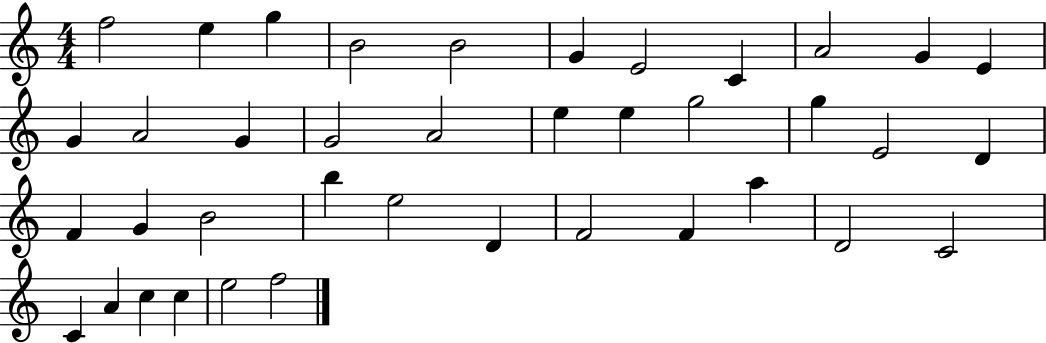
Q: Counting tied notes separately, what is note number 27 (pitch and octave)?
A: E5